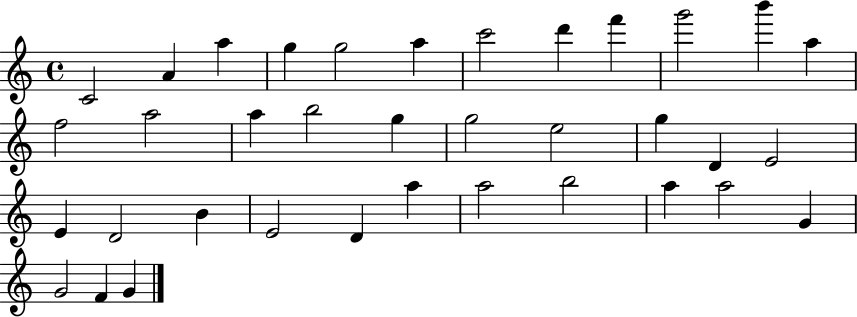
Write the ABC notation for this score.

X:1
T:
M:C
L:1/8
K:C
C4 A2 a2 | g2 g4 a2 | c'4 d'2 f'2 | g'4 b'2 a2 |
f4 a4 | a2 b4 g2 | g4 e4 | g2 D2 E4 |
E2 D4 B2 | E4 D2 a2 | a4 b4 | a2 a4 G2 |
G4 F2 G2 |]